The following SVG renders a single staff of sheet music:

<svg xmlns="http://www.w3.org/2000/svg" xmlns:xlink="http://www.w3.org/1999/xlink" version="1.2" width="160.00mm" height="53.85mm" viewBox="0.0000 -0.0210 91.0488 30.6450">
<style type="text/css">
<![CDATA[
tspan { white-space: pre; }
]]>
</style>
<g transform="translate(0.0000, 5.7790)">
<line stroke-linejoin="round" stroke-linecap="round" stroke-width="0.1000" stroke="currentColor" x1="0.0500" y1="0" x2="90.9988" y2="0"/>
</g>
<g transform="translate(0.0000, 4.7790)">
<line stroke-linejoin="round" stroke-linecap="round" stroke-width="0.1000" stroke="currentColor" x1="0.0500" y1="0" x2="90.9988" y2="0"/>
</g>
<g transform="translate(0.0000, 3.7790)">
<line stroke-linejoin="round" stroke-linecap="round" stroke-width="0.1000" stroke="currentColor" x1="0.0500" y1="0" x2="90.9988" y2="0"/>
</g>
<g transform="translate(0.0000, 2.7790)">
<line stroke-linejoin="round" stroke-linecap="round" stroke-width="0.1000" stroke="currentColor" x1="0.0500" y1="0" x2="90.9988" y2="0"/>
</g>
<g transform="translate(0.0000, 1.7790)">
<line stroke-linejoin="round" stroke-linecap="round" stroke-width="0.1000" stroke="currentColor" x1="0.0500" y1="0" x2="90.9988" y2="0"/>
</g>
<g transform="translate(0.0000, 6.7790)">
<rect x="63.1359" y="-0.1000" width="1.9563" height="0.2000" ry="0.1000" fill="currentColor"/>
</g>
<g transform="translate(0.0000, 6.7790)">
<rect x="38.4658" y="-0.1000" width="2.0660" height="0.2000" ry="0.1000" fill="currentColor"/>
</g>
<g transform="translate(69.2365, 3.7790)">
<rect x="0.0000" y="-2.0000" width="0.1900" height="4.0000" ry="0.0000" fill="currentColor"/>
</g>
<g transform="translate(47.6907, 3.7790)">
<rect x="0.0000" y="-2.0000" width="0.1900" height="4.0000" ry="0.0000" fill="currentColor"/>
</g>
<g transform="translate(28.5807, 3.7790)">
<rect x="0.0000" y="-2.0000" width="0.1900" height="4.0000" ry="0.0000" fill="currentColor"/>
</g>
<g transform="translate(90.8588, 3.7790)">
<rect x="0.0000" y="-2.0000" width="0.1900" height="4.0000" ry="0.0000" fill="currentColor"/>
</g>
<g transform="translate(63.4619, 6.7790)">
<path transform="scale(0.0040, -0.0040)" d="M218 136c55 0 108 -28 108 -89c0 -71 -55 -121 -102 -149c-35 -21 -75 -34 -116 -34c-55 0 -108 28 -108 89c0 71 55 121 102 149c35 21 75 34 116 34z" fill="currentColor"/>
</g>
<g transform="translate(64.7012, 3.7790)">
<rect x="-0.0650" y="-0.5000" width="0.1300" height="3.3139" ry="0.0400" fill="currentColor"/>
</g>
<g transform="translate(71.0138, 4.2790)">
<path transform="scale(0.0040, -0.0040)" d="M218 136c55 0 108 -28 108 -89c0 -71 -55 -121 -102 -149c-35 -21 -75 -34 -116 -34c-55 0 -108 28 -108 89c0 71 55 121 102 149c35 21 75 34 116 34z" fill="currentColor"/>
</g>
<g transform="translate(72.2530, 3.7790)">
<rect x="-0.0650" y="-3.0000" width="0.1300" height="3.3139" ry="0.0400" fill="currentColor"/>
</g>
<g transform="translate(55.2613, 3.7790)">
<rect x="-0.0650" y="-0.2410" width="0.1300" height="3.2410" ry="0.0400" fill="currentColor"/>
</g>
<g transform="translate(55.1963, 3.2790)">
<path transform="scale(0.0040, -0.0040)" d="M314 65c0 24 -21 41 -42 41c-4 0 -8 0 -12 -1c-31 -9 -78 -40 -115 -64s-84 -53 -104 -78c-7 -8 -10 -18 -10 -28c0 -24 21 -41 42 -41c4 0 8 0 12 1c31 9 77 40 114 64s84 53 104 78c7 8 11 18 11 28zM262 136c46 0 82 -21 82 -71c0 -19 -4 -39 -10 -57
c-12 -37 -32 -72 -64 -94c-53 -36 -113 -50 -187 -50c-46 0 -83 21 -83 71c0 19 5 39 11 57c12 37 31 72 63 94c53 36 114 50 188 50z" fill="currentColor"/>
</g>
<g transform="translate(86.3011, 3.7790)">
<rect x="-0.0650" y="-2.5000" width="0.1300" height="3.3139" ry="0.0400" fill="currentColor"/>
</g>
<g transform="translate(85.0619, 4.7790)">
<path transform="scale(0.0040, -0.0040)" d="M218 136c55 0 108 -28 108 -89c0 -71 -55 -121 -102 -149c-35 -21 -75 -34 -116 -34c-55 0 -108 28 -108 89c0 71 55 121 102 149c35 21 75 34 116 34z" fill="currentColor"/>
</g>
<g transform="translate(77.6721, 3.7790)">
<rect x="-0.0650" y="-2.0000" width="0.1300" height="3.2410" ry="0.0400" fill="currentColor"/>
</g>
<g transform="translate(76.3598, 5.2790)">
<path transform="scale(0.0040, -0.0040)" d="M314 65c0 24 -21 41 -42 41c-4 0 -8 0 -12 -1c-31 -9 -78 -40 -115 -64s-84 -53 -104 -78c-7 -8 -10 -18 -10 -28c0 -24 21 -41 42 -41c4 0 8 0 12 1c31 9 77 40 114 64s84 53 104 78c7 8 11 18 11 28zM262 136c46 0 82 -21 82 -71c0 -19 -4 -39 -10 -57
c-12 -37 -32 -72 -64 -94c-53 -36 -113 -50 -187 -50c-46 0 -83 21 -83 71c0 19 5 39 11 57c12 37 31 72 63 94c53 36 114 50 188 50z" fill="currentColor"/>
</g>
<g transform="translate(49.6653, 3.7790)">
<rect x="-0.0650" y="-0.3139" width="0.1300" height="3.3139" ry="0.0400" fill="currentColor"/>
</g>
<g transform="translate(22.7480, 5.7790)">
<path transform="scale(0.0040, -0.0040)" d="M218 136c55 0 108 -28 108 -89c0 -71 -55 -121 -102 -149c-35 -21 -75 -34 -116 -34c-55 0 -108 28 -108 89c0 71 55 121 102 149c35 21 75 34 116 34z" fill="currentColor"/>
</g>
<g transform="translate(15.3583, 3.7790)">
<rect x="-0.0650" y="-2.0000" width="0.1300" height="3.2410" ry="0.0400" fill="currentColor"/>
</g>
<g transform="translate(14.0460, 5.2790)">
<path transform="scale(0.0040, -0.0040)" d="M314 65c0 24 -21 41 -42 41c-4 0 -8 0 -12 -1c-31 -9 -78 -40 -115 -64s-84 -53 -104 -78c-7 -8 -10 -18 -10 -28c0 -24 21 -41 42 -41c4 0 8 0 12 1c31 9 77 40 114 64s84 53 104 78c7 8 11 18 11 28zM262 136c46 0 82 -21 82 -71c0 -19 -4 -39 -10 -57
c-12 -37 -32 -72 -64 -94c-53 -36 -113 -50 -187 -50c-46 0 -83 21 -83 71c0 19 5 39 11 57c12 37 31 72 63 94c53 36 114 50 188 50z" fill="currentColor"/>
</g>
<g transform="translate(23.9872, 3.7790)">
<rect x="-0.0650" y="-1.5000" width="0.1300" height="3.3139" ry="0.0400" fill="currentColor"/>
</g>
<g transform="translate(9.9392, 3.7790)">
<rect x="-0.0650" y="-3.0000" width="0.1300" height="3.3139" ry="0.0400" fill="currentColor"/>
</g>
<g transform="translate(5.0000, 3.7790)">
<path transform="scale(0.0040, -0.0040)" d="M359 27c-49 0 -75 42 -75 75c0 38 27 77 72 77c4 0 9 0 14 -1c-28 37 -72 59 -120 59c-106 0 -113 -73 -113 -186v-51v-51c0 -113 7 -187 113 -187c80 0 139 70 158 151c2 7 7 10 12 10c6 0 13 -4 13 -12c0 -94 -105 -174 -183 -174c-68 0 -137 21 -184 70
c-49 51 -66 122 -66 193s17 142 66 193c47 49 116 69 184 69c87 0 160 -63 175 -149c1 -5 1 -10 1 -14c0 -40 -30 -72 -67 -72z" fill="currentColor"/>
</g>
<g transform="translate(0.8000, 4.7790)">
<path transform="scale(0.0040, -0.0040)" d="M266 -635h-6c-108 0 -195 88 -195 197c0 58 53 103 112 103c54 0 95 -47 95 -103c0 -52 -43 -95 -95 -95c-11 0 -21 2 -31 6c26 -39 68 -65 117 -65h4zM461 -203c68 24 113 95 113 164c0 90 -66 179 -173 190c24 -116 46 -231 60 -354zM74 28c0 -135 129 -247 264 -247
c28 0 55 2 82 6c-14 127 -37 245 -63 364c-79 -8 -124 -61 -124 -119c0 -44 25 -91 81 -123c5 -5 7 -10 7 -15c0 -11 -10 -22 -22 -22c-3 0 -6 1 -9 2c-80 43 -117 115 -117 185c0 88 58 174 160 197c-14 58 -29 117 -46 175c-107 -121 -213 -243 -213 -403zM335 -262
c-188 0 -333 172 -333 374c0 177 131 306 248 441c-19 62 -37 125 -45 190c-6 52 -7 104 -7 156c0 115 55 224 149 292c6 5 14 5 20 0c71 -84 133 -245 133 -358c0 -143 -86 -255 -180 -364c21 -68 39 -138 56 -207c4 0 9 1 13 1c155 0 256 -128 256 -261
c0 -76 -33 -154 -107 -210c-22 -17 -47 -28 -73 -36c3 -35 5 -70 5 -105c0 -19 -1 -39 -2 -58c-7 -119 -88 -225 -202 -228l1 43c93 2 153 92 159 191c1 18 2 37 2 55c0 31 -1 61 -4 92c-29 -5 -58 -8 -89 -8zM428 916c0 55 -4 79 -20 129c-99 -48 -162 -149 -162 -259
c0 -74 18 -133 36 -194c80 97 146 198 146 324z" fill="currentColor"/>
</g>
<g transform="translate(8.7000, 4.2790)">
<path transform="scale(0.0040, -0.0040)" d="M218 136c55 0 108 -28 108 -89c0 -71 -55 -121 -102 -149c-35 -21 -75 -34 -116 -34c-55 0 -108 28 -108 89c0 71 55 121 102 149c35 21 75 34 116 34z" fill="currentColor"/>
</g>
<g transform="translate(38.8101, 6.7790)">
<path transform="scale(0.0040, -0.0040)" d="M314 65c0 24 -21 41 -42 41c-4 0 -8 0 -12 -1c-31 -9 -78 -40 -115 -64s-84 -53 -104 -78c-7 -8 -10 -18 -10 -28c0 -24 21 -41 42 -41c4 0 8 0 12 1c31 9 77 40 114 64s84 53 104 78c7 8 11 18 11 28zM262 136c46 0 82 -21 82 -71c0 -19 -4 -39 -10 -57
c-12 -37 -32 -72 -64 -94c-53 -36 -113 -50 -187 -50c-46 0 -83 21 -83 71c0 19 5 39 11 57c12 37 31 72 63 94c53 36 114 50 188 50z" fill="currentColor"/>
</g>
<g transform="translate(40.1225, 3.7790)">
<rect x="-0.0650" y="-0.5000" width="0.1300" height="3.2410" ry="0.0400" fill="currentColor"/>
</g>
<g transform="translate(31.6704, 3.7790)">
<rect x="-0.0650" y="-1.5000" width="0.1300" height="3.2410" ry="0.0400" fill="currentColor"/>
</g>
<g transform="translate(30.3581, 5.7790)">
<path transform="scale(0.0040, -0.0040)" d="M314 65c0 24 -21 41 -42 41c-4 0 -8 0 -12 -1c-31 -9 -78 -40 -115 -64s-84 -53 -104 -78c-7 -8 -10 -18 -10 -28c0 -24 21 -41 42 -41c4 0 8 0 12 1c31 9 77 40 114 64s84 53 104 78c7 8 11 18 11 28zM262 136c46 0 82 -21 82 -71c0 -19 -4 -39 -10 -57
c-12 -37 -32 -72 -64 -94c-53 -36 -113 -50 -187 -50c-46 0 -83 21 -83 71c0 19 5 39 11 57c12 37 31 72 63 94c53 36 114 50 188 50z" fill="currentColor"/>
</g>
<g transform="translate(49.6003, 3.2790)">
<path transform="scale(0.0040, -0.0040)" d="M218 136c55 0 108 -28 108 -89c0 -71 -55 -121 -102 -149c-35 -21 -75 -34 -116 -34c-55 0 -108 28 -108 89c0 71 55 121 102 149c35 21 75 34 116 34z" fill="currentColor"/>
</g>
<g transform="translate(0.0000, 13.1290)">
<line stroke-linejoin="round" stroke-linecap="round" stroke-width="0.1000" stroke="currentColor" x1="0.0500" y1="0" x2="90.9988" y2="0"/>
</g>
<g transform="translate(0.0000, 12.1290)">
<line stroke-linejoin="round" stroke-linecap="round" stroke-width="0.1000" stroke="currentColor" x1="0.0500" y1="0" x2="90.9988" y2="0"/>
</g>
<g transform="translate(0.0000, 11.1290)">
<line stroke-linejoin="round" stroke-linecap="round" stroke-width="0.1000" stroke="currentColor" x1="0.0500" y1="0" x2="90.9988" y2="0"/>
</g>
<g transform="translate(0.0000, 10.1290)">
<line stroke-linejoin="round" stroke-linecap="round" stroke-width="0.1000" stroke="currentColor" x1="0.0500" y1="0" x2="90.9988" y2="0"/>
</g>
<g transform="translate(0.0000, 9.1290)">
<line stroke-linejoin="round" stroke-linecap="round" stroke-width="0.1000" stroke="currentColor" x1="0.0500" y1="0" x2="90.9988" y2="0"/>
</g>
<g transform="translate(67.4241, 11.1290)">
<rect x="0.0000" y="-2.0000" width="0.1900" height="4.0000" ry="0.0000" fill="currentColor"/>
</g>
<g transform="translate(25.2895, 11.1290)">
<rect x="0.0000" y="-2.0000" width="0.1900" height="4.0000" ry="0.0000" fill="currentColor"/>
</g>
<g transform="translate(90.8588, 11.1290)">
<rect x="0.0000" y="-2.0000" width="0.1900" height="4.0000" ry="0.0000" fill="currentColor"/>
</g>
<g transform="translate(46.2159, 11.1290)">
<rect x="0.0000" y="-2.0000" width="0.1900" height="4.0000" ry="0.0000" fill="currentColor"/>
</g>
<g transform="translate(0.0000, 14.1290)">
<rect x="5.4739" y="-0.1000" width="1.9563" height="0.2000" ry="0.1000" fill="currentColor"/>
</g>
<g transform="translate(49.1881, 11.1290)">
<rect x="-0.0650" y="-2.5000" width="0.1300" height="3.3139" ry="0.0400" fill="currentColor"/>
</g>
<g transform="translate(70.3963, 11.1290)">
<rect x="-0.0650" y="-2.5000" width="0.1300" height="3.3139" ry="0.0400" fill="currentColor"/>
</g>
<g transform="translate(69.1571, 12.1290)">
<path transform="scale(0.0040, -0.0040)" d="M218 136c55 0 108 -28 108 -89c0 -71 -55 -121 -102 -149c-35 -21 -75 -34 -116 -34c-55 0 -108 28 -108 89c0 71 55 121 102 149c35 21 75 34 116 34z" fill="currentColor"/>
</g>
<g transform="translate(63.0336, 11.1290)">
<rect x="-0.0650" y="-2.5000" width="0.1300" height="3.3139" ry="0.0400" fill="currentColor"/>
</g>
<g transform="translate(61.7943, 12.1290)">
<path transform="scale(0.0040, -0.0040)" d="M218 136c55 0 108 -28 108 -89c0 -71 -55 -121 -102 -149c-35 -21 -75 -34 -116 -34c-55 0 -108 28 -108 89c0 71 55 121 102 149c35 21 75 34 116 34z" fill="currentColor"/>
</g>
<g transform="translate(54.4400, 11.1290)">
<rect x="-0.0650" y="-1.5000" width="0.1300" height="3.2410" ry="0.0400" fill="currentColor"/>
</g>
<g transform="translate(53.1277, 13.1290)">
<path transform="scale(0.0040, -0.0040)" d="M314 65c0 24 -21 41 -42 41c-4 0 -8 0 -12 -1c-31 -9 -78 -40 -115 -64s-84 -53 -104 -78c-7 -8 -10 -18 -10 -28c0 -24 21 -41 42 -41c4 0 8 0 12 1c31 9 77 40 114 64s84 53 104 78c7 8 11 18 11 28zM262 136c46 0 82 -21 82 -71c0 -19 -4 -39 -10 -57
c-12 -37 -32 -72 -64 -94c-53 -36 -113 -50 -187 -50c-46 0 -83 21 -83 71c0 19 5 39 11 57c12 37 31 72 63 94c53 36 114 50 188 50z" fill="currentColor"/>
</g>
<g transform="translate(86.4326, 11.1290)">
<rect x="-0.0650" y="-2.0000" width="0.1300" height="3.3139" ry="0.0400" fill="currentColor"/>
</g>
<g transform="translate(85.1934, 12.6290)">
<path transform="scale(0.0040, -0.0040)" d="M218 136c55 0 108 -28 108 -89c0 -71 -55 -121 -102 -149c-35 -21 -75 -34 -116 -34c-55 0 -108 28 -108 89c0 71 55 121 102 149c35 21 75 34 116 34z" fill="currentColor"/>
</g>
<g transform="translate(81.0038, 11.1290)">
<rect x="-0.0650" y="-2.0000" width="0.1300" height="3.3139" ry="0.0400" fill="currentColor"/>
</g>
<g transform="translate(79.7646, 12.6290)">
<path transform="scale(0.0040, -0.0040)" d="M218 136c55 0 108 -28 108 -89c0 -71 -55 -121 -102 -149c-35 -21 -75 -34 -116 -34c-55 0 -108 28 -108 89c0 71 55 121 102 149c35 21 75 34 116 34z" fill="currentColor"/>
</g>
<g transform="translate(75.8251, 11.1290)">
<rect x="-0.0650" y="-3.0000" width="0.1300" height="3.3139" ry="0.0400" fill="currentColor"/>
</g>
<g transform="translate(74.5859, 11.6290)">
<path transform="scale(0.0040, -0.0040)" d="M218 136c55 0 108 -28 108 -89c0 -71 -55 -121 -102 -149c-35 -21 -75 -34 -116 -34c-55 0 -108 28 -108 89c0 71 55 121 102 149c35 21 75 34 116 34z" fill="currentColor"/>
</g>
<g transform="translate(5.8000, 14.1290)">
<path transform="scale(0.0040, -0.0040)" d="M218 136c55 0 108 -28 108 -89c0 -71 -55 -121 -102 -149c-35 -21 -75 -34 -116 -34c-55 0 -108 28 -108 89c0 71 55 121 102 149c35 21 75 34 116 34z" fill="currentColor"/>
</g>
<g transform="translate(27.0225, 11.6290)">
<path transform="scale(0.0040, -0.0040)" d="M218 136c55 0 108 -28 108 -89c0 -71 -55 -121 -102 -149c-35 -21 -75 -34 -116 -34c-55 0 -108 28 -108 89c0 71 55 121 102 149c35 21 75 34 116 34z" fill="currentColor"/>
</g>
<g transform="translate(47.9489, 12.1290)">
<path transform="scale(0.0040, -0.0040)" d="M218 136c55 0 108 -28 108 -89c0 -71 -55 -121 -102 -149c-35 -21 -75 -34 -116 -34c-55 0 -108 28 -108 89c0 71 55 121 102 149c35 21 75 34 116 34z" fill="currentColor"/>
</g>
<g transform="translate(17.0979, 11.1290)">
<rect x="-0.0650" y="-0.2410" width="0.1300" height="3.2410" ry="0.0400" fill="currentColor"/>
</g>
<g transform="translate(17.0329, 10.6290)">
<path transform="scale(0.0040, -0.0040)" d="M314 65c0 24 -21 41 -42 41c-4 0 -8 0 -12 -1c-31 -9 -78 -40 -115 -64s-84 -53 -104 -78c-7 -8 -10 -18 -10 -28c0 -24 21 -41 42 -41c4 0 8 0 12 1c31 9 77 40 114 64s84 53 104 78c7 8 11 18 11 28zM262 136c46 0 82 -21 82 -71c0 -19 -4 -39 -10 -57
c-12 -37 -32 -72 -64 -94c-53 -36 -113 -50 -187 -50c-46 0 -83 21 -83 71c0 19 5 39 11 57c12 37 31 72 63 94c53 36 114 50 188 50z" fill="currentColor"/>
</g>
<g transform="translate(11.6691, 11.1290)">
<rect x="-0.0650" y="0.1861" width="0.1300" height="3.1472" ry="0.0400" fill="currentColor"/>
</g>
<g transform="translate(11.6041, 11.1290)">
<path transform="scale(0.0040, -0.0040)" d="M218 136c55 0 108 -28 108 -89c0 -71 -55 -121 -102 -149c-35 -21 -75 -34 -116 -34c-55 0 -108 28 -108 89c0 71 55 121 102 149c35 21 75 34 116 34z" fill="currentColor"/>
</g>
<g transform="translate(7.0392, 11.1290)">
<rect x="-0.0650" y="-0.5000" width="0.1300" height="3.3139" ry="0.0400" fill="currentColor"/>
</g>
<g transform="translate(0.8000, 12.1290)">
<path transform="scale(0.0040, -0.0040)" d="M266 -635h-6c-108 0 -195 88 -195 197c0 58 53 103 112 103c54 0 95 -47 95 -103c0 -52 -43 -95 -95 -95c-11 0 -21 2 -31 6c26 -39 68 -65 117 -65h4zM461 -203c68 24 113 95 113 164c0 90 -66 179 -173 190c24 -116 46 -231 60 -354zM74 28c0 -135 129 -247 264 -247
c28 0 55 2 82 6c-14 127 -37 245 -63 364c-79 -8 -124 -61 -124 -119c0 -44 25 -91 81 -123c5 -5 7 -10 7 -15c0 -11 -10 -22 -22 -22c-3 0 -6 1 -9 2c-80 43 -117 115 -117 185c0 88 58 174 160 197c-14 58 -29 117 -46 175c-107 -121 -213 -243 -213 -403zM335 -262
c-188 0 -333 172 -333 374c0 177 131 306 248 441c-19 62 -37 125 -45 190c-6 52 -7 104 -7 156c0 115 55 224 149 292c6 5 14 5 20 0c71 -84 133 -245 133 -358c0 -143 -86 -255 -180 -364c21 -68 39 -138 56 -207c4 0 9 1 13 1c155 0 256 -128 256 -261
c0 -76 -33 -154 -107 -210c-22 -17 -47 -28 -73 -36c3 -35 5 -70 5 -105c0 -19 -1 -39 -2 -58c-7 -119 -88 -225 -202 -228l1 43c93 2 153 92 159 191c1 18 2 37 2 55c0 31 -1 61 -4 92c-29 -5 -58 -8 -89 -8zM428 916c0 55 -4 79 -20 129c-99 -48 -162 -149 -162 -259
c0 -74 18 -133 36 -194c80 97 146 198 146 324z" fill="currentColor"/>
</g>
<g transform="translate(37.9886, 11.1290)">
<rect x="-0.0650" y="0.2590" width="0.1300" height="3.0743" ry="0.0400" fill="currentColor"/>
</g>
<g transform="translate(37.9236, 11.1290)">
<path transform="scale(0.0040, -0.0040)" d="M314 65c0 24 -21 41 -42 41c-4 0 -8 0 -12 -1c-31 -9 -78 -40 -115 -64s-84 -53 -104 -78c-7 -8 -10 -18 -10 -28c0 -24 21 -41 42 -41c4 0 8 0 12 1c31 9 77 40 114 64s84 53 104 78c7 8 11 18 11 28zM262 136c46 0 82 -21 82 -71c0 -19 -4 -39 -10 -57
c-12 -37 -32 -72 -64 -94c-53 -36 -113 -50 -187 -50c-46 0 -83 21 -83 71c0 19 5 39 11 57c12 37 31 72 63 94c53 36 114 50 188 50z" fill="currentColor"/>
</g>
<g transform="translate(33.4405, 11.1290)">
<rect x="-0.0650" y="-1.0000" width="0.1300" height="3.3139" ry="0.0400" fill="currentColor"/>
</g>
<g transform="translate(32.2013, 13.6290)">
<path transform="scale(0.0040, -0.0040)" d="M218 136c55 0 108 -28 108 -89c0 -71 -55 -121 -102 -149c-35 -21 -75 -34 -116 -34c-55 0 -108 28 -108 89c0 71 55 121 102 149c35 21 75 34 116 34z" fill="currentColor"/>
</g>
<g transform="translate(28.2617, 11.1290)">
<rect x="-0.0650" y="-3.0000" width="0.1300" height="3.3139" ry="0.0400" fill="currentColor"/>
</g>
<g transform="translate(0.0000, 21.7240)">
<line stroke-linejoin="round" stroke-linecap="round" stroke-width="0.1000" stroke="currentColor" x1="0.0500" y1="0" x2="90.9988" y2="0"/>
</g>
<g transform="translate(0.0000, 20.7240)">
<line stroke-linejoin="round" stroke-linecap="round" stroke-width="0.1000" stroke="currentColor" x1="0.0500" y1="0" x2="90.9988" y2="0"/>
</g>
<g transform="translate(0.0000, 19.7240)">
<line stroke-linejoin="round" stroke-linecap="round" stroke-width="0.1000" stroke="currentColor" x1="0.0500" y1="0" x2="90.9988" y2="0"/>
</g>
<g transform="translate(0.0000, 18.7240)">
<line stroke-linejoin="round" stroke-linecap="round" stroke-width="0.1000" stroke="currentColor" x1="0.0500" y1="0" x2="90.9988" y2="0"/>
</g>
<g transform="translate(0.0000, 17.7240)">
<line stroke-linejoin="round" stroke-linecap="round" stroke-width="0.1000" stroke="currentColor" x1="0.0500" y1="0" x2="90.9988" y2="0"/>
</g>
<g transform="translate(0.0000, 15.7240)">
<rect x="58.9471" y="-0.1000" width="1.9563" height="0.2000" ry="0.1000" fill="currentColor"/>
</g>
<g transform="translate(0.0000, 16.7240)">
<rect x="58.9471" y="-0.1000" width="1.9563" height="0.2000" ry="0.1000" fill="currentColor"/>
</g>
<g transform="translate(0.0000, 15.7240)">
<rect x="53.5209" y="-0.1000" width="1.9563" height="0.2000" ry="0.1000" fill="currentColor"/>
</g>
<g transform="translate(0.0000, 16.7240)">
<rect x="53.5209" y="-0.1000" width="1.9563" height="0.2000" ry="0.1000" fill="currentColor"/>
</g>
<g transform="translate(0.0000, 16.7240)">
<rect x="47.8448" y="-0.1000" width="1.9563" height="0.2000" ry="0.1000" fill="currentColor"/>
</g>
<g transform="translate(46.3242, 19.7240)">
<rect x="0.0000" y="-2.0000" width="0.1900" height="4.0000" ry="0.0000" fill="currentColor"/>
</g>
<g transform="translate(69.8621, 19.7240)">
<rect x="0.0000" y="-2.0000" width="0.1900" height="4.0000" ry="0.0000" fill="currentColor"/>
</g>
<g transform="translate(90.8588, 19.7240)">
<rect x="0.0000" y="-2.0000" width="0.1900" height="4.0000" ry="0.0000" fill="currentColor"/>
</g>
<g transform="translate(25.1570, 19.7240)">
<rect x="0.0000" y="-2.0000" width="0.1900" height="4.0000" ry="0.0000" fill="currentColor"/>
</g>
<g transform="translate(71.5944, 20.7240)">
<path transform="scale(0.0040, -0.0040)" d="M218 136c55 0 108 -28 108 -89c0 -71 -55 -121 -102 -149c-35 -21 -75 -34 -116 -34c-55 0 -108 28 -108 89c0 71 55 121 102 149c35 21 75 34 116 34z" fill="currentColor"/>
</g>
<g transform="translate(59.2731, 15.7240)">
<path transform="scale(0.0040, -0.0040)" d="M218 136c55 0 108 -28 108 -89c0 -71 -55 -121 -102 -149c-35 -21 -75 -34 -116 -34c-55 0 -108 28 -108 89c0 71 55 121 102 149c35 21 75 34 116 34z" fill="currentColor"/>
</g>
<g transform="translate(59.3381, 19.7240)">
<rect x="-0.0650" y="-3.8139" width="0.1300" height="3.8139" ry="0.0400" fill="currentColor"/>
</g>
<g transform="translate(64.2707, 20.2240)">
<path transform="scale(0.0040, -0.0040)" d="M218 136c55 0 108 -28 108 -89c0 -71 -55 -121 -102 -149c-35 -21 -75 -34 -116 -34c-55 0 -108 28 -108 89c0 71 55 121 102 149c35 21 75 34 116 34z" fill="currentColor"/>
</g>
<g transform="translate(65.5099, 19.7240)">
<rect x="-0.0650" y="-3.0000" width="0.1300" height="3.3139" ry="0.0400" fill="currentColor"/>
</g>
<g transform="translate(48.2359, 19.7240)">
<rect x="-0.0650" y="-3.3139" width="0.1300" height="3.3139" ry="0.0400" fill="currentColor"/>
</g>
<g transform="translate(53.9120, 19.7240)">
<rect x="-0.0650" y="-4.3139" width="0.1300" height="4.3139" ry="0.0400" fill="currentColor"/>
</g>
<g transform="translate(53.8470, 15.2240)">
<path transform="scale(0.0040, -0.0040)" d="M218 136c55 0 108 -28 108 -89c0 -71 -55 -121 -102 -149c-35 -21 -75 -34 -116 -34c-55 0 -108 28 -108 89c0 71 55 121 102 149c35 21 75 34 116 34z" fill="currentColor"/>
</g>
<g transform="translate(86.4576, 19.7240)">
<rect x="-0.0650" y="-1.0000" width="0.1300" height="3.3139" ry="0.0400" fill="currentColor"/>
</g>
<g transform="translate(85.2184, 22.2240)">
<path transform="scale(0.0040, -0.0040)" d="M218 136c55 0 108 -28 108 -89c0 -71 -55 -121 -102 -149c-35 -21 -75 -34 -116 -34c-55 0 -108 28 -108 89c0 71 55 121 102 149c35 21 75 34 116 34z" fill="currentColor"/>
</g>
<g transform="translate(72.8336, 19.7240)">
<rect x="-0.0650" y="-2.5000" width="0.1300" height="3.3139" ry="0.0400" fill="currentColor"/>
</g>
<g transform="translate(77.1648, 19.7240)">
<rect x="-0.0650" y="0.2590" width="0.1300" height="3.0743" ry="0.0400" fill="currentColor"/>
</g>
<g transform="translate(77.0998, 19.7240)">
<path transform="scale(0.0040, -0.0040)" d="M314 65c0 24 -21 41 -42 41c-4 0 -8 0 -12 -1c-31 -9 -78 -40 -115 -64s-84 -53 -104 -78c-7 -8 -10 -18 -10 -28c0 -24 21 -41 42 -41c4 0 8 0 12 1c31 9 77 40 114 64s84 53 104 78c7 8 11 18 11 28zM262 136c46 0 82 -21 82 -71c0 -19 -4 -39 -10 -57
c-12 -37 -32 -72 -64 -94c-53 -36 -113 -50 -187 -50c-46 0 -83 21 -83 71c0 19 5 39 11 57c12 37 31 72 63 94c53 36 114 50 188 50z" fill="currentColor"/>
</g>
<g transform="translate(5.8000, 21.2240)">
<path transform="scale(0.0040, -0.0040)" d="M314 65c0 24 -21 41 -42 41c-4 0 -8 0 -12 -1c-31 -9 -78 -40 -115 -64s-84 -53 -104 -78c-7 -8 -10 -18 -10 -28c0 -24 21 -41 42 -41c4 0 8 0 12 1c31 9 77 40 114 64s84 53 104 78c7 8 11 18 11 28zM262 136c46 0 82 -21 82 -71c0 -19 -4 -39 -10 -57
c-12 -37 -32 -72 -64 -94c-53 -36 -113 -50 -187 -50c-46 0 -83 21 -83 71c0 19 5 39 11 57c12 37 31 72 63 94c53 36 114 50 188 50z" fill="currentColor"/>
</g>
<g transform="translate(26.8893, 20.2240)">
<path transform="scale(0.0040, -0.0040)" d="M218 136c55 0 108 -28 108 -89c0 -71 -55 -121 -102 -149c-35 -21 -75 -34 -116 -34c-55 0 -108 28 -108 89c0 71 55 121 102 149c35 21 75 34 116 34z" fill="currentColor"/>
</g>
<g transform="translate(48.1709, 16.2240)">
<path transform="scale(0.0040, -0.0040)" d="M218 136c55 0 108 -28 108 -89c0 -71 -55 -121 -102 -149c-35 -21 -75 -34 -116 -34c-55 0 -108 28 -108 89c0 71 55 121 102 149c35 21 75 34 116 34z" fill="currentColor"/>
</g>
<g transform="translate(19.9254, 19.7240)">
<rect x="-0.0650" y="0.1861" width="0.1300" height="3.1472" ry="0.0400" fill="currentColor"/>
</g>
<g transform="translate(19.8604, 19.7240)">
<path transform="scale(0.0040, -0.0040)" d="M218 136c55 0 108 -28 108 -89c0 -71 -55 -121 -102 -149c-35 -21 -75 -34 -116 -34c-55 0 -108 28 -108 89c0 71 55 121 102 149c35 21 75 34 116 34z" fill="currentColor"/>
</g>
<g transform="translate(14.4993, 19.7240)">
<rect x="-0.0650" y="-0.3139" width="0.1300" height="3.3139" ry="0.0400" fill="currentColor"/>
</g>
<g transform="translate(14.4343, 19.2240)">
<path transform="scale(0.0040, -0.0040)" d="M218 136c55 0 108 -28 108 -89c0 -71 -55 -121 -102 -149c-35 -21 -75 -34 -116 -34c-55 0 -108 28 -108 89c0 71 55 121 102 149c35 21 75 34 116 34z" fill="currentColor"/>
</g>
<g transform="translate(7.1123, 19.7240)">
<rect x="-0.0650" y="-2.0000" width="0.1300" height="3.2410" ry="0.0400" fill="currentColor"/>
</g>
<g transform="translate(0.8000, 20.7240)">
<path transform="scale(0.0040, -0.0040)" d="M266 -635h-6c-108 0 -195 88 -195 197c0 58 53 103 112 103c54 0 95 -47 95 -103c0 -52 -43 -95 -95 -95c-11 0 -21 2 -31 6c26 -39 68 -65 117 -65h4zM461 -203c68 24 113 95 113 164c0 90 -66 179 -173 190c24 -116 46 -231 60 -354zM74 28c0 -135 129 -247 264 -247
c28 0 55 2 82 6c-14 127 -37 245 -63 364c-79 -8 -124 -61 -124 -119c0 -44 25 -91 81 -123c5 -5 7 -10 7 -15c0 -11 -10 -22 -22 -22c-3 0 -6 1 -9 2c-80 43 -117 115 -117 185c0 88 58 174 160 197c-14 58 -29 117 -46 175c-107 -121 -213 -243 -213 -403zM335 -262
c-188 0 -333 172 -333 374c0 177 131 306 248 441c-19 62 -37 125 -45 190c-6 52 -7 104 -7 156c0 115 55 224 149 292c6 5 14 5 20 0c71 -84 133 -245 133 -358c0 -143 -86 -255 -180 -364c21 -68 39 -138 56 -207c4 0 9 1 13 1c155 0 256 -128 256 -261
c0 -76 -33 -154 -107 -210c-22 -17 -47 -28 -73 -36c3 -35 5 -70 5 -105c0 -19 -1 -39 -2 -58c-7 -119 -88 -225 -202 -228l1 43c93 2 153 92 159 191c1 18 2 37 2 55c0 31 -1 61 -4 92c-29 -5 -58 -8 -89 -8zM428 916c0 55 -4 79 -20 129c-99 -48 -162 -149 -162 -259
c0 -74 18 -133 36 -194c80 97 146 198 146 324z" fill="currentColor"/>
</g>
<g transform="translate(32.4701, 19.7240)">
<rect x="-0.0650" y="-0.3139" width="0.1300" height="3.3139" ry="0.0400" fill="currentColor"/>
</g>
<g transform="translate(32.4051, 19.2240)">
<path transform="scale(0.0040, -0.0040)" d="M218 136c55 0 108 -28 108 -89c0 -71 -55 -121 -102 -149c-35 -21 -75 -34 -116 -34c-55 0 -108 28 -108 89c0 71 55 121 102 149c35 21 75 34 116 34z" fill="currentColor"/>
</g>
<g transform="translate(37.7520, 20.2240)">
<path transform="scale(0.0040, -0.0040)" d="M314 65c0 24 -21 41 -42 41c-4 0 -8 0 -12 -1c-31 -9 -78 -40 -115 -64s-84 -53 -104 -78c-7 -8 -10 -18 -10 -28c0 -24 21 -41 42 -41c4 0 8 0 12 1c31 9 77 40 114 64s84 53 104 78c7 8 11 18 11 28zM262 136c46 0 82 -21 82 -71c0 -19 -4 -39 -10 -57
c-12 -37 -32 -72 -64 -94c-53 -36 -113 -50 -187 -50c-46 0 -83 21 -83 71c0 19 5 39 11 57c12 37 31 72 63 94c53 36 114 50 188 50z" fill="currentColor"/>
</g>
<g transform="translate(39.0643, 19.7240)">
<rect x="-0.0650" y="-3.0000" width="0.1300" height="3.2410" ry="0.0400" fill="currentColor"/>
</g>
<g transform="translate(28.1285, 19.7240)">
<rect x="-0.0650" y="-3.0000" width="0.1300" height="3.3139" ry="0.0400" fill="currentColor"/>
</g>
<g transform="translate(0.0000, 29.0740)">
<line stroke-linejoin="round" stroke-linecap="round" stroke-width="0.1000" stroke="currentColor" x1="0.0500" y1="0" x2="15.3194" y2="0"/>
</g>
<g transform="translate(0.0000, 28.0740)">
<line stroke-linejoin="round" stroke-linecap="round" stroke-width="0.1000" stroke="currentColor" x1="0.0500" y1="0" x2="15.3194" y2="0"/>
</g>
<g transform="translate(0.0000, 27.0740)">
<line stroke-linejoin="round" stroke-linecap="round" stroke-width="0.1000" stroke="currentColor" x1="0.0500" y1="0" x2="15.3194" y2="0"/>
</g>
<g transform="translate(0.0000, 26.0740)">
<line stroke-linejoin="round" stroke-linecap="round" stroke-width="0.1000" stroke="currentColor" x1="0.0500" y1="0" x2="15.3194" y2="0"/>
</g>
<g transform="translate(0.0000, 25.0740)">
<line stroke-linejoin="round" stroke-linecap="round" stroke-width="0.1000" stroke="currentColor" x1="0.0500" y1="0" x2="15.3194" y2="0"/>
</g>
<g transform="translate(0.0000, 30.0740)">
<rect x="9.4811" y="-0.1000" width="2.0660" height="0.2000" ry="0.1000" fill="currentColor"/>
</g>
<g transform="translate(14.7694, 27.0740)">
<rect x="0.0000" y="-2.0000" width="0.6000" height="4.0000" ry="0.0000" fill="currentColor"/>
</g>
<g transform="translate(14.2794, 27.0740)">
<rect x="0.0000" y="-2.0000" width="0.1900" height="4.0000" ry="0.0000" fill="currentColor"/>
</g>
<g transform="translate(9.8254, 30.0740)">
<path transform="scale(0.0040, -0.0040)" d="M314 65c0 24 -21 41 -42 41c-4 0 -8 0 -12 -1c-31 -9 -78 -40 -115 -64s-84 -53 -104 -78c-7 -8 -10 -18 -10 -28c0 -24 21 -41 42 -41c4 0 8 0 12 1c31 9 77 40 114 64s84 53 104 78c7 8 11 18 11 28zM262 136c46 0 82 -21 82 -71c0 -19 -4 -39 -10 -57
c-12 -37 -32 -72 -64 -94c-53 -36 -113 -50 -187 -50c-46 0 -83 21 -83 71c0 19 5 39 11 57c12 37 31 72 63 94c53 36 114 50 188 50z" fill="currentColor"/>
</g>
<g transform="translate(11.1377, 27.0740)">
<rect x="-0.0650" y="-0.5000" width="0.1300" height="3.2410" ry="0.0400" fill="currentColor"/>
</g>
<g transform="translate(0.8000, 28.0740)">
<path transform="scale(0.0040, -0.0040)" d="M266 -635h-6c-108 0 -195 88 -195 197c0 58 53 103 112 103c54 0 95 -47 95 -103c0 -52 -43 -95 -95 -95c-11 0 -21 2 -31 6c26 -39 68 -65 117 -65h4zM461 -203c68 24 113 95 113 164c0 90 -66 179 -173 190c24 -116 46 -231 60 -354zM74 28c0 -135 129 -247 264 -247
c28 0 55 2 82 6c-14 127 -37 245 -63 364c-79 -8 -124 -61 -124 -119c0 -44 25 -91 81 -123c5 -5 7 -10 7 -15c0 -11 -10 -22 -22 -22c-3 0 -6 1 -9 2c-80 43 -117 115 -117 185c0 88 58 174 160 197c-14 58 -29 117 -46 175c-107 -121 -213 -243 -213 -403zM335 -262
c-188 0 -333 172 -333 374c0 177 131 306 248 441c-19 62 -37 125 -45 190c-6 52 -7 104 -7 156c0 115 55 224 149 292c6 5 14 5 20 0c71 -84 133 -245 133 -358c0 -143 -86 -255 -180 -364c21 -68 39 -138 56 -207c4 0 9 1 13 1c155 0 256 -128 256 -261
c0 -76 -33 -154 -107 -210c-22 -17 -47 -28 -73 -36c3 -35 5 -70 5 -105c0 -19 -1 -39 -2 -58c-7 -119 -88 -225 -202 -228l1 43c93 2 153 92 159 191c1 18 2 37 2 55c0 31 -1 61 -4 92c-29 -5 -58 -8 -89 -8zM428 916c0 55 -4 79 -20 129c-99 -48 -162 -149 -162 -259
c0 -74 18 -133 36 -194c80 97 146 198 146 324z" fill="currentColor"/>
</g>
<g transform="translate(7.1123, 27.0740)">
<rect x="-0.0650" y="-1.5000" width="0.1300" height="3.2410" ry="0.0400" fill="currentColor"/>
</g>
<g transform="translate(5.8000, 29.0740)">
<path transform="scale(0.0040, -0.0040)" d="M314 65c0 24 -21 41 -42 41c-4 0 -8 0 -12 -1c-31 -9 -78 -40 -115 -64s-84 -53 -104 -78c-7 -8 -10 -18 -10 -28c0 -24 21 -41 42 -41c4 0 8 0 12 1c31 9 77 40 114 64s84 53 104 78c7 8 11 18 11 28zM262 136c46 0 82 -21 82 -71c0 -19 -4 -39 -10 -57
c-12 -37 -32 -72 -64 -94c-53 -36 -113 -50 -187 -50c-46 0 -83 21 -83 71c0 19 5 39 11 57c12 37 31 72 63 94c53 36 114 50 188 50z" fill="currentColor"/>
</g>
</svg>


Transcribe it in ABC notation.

X:1
T:
M:C
L:1/8
K:C
A2 F4 E2 | E4 C4 | c2 c4 C2 | A2 F4 G2 |
C2 B2 c4 | A2 D2 B4 | G2 E4 G2 | G2 A2 F2 F2 |
F4 c2 B2 | A2 c2 A4 | b2 d'2 c'2 A2 | G2 B4 D2 |
E4 C4 |]